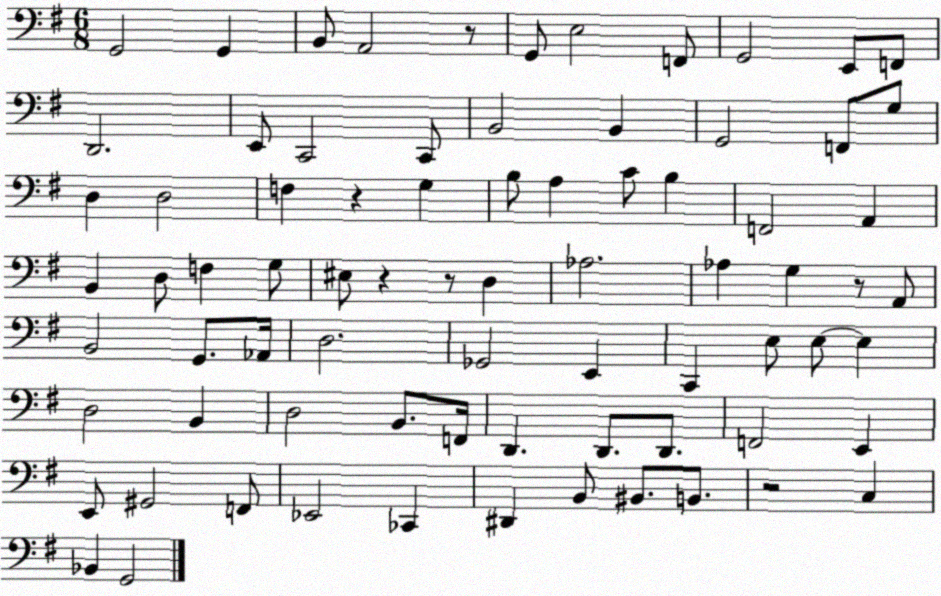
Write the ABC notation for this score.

X:1
T:
M:6/8
L:1/8
K:G clef=bass
G,,4 G,,2 | B,, A,,4 z | G,, E,4 =F,, | G,,4 E,, =F,, |
D,,6 | E,, C,,4 C,, | B,,4 B,,2 | G,,4 =F,, G, |
D,2 D,4 | =F,2 z2 G,2 | B, A,2 C B,2 | =F,,4 A,,2 |
B,,2 D, =F,2 G, | ^E, z2 z D,2 | _A,6 | _A,2 G,2 z =A,, |
B,,4 G,,3/2 _A,,/2 | D,6 | _G,,4 E,,2 | C,,2 E, E,- E,2 |
D,4 B,,2 | D,4 B,,3/2 =F,,/2 | D,,3 D,,3/2 D,,3/2 | =F,,4 E,,2 |
E,, ^G,,4 =F,, | _E,,4 _C,,2 | ^D,,2 B,, ^B,,3/2 =B,,3/2 | z4 C,2 |
_B,,2 G,,4 |]